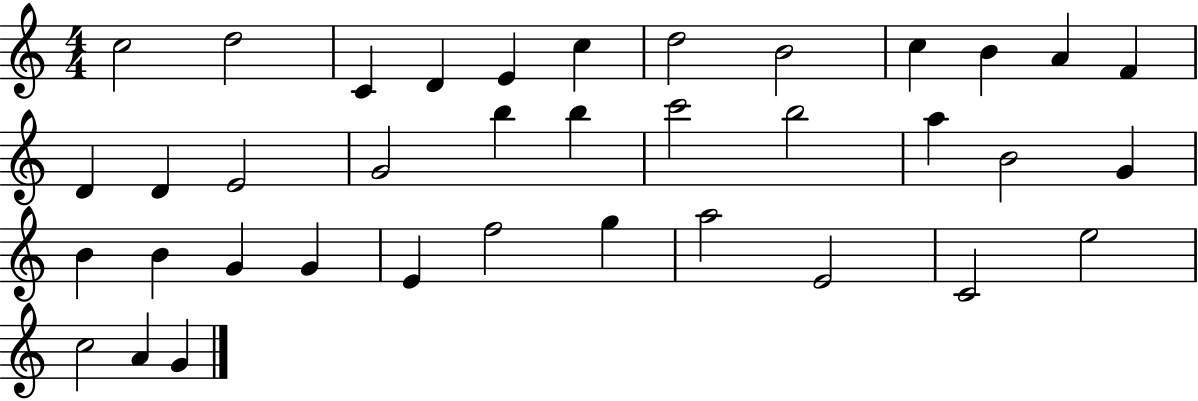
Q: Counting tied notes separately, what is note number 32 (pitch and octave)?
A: E4